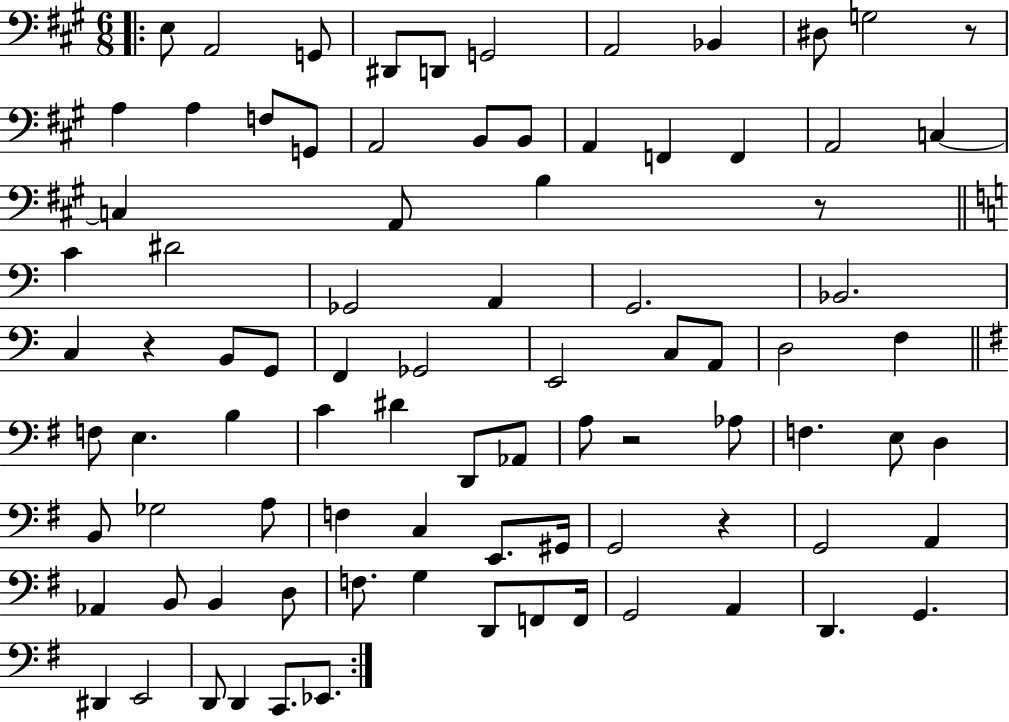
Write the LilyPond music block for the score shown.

{
  \clef bass
  \numericTimeSignature
  \time 6/8
  \key a \major
  \repeat volta 2 { \bar ".|:" e8 a,2 g,8 | dis,8 d,8 g,2 | a,2 bes,4 | dis8 g2 r8 | \break a4 a4 f8 g,8 | a,2 b,8 b,8 | a,4 f,4 f,4 | a,2 c4~ | \break c4 a,8 b4 r8 | \bar "||" \break \key a \minor c'4 dis'2 | ges,2 a,4 | g,2. | bes,2. | \break c4 r4 b,8 g,8 | f,4 ges,2 | e,2 c8 a,8 | d2 f4 | \break \bar "||" \break \key g \major f8 e4. b4 | c'4 dis'4 d,8 aes,8 | a8 r2 aes8 | f4. e8 d4 | \break b,8 ges2 a8 | f4 c4 e,8. gis,16 | g,2 r4 | g,2 a,4 | \break aes,4 b,8 b,4 d8 | f8. g4 d,8 f,8 f,16 | g,2 a,4 | d,4. g,4. | \break dis,4 e,2 | d,8 d,4 c,8. ees,8. | }
}